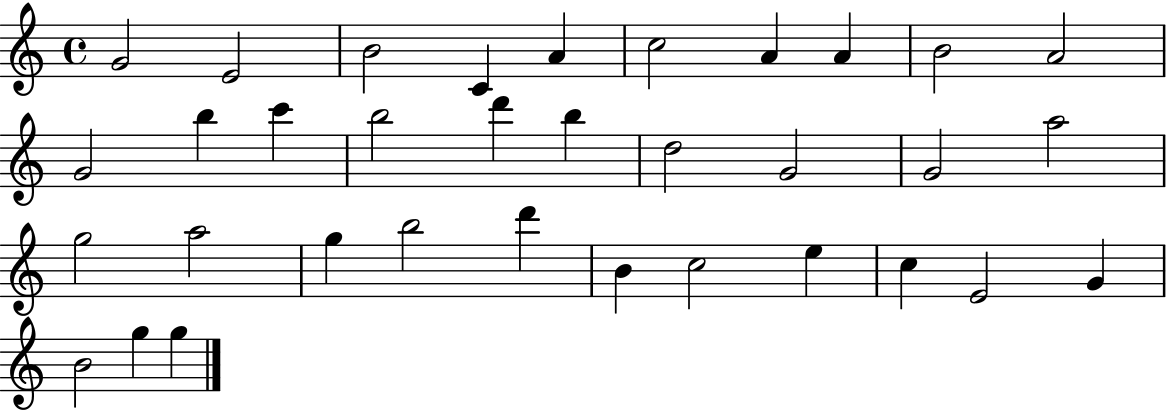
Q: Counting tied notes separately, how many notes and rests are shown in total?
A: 34